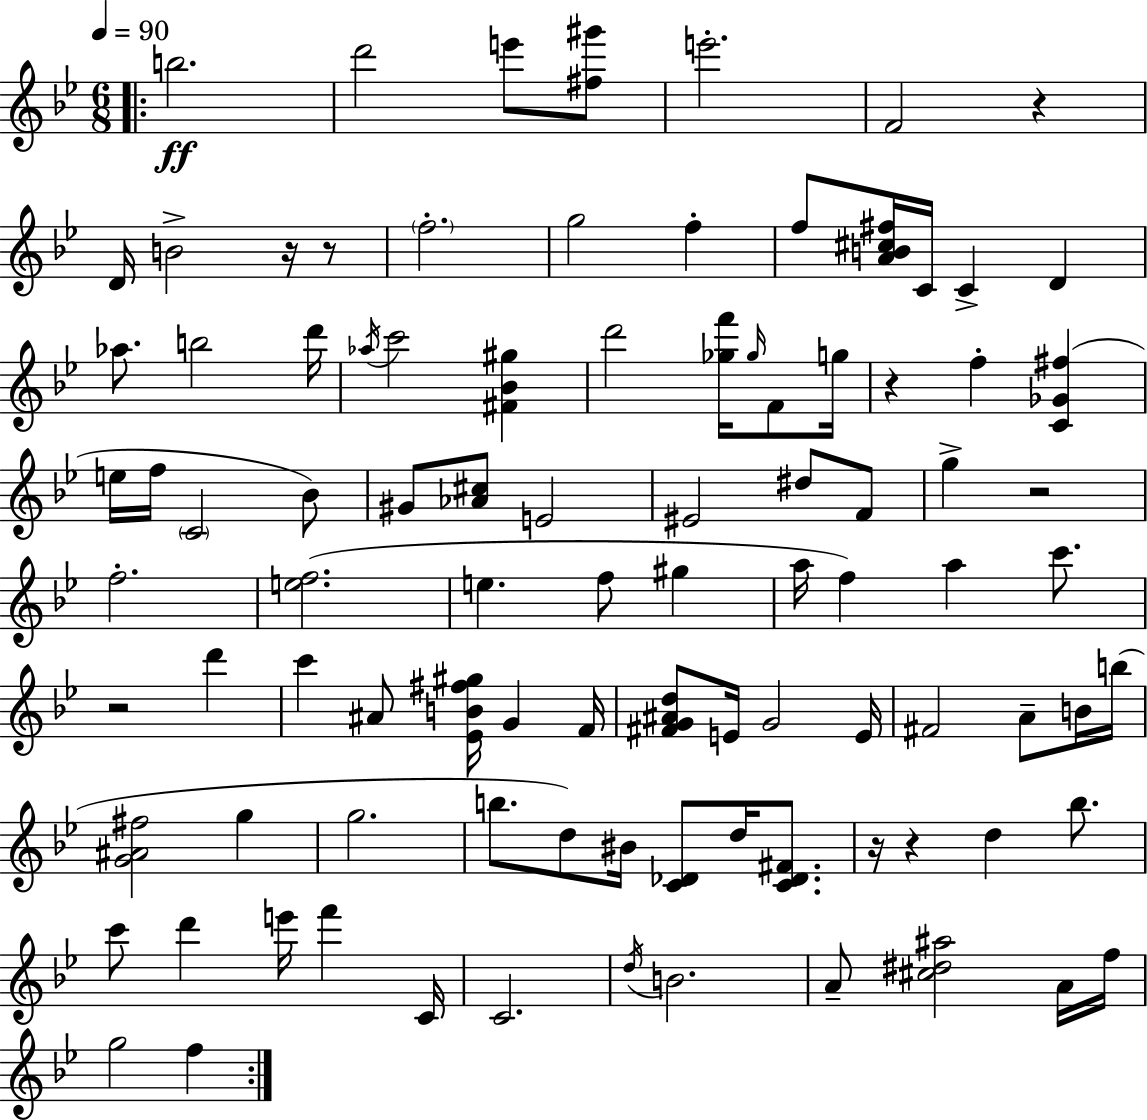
{
  \clef treble
  \numericTimeSignature
  \time 6/8
  \key g \minor
  \tempo 4 = 90
  \repeat volta 2 { \bar ".|:" b''2.\ff | d'''2 e'''8 <fis'' gis'''>8 | e'''2.-. | f'2 r4 | \break d'16 b'2-> r16 r8 | \parenthesize f''2.-. | g''2 f''4-. | f''8 <a' b' cis'' fis''>16 c'16 c'4-> d'4 | \break aes''8. b''2 d'''16 | \acciaccatura { aes''16 } c'''2 <fis' bes' gis''>4 | d'''2 <ges'' f'''>16 \grace { ges''16 } f'8 g''16 | r4 f''4-. <c' ges' fis''>4( | \break e''16 f''16 \parenthesize c'2 bes'8) | gis'8 <aes' cis''>8 e'2 | eis'2 dis''8 f'8 | g''4-> r2 | \break f''2.-. | <e'' f''>2.( | e''4. f''8 gis''4 | a''16 f''4) a''4 c'''8. | \break r2 d'''4 | c'''4 ais'8 <ees' b' fis'' gis''>16 g'4 f'16 | <fis' g' ais' d''>8 e'16 g'2 e'16 | fis'2 a'8-- b'16 b''16( | \break <g' ais' fis''>2 g''4 | g''2. | b''8. d''8) bis'16 <c' des'>8 d''16 <c' des' fis'>8. | r16 r4 d''4 bes''8. | \break c'''8 d'''4 e'''16 f'''4 c'16 | c'2. | \acciaccatura { d''16 } b'2. | a'8-- <cis'' dis'' ais''>2 a'16 f''16 | \break g''2 f''4 | }
}